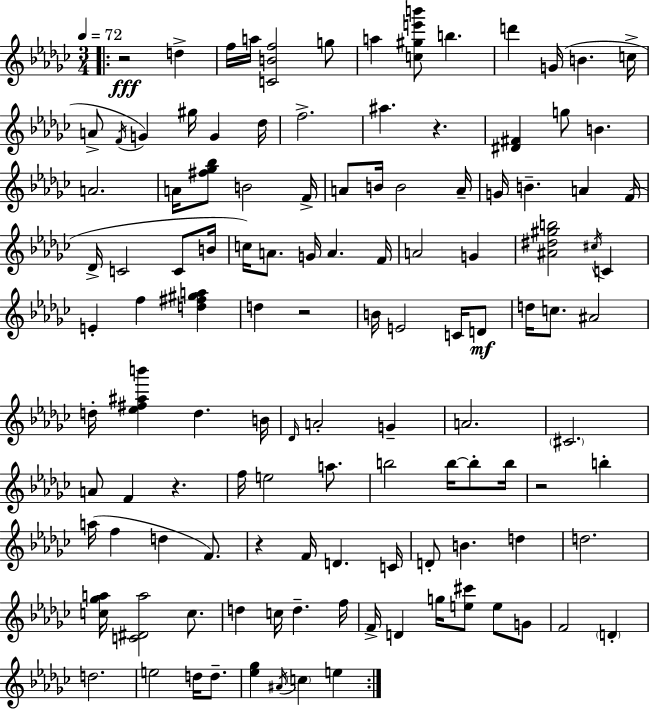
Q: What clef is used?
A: treble